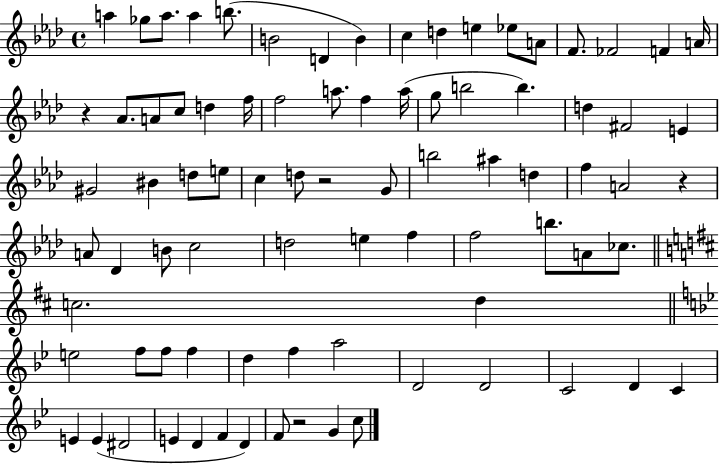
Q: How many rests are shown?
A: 4